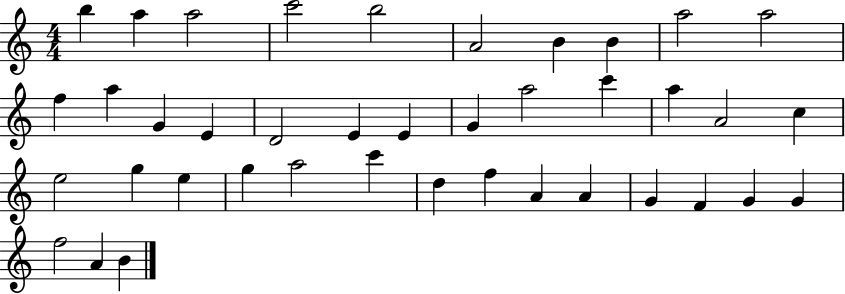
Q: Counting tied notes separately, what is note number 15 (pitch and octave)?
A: D4